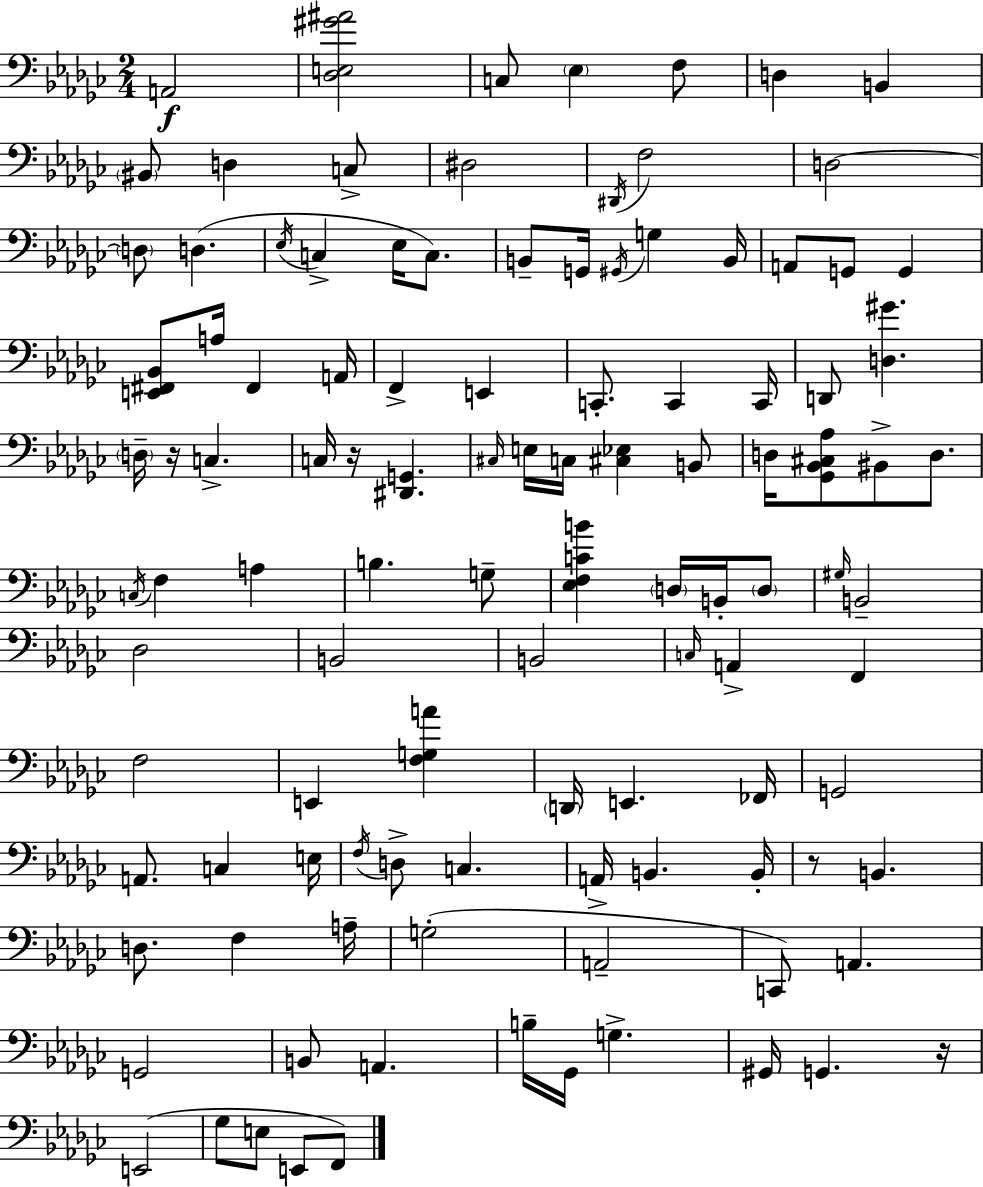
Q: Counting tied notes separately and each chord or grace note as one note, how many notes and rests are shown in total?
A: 110